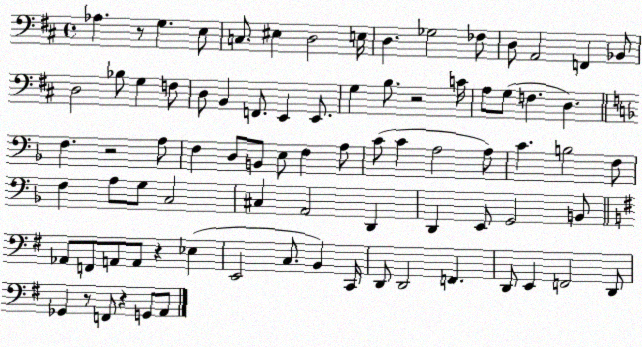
X:1
T:
M:C
L:1/8
K:D clef=bass
_A,3 z G,3 E, | =C,3/2 ^E,2 D,4 =E,/2 | D,3 _G,4 _F, | D, A,,4 =F,,2 _B,, |
D,4 _B, G,2 =F, | D, B,,2 =F,,3/2 E,,2 E,,3/2 | G,2 B,3/2 z4 =C/2 | A, (G, =F,3 D,3) ||
K:F clef=bass
F,3 z4 A, | F,2 D, =B,, E, F,2 A, | (C C2 A,4 A,) | C3 =B,4 F, |
F,2 A, G, C,4 | ^C,2 A,,4 D,,2 | D,,2 E,, G,,4 =B,, ||
K:Em clef=bass
_A,, =F,, =A,, =A,, z2 (_E,2 | E,,4 C,3/2 B,,2) C,,/2 | D,, D,,4 =F,,3 | D,, E,,2 =F,,4 D,, |
_G,,2 z =F,, z2 =G,, A,, |]